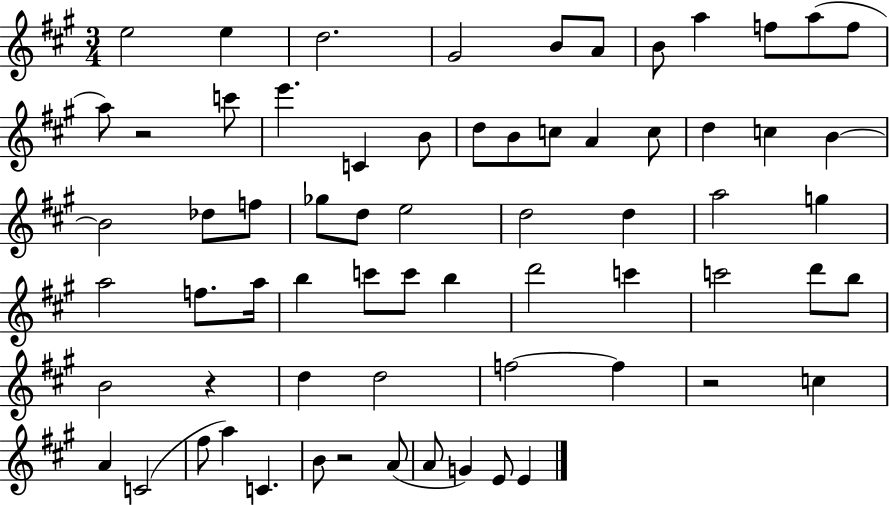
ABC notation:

X:1
T:
M:3/4
L:1/8
K:A
e4 e2 | d6 | G4 B A | B a2 =f (a =f |
a) z4 =c' | e'3 =C2 B | d B =c A2 =c | d2 =c2 B2- |
B4 _d =f | _g d e4 | d4 d2 | a4 =g2 |
a4 =f3/2 a/2 | b2 =c' =c' b2 | d'4 =c'2 | =c'4 d' b |
B4 z2 | d2 d4 | =f4- =f2 | z4 =c2 |
A2 (=C4 | f a2) =C3 | B z4 (A | A =G2) E E2 |]